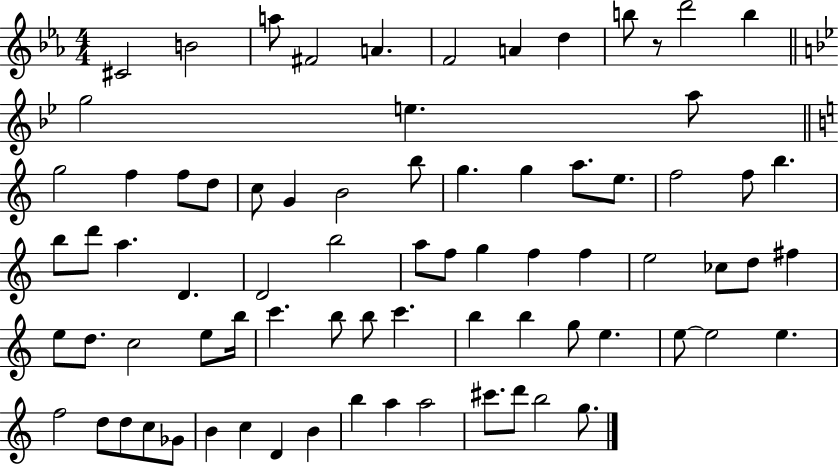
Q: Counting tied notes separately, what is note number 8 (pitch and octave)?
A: D5